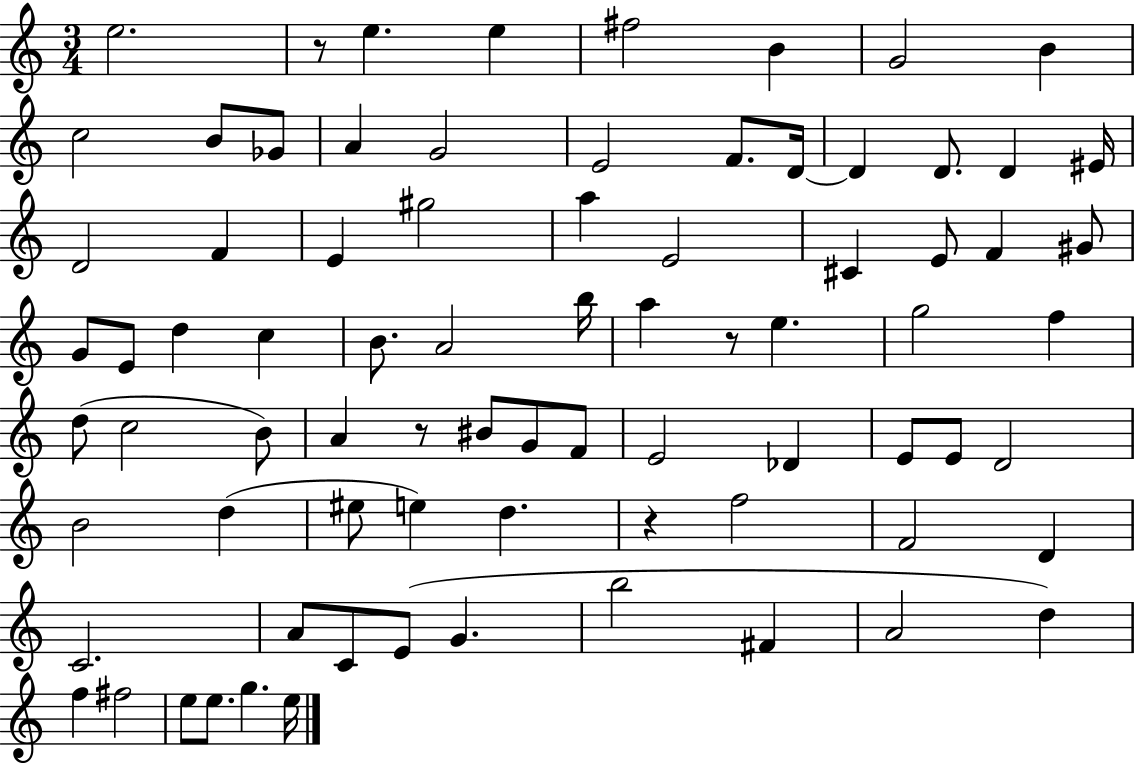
E5/h. R/e E5/q. E5/q F#5/h B4/q G4/h B4/q C5/h B4/e Gb4/e A4/q G4/h E4/h F4/e. D4/s D4/q D4/e. D4/q E#4/s D4/h F4/q E4/q G#5/h A5/q E4/h C#4/q E4/e F4/q G#4/e G4/e E4/e D5/q C5/q B4/e. A4/h B5/s A5/q R/e E5/q. G5/h F5/q D5/e C5/h B4/e A4/q R/e B#4/e G4/e F4/e E4/h Db4/q E4/e E4/e D4/h B4/h D5/q E#5/e E5/q D5/q. R/q F5/h F4/h D4/q C4/h. A4/e C4/e E4/e G4/q. B5/h F#4/q A4/h D5/q F5/q F#5/h E5/e E5/e. G5/q. E5/s